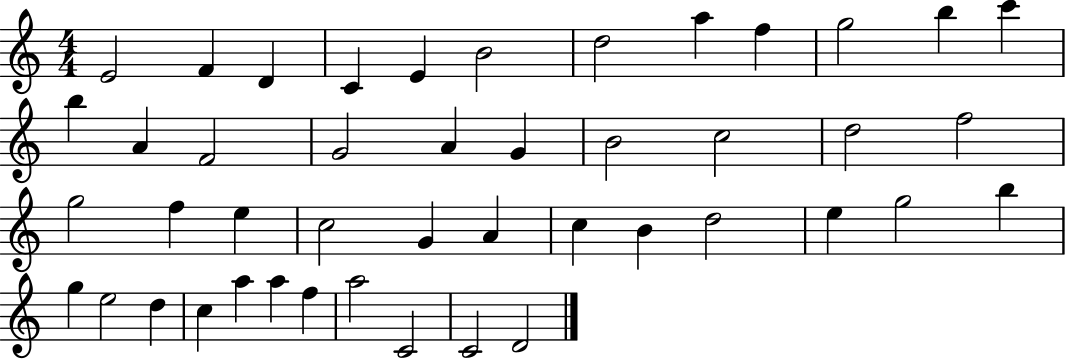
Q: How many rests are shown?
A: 0